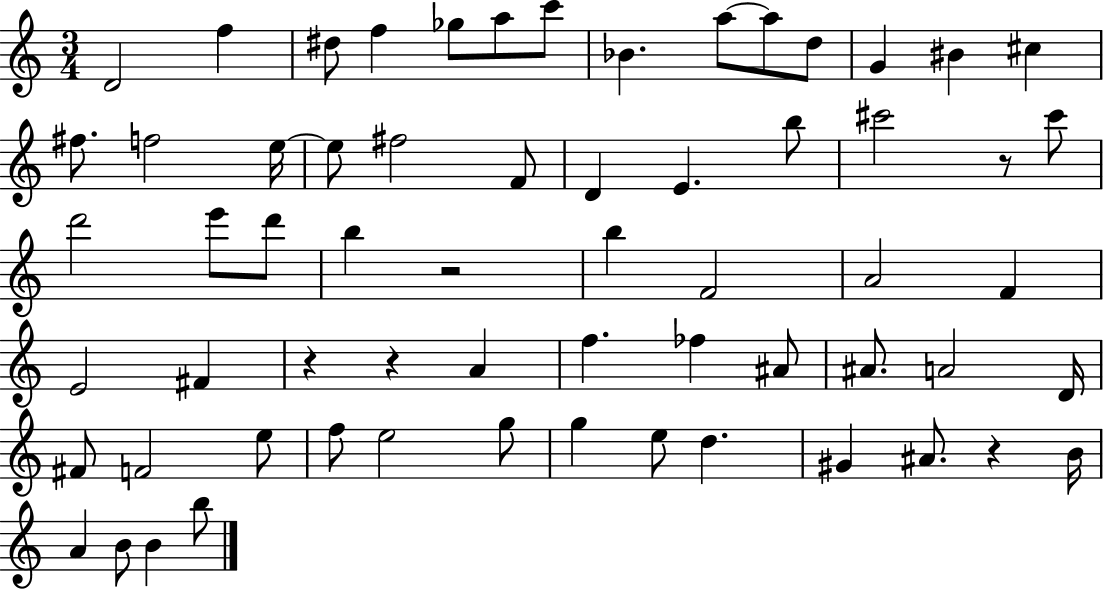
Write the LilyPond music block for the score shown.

{
  \clef treble
  \numericTimeSignature
  \time 3/4
  \key c \major
  d'2 f''4 | dis''8 f''4 ges''8 a''8 c'''8 | bes'4. a''8~ a''8 d''8 | g'4 bis'4 cis''4 | \break fis''8. f''2 e''16~ | e''8 fis''2 f'8 | d'4 e'4. b''8 | cis'''2 r8 cis'''8 | \break d'''2 e'''8 d'''8 | b''4 r2 | b''4 f'2 | a'2 f'4 | \break e'2 fis'4 | r4 r4 a'4 | f''4. fes''4 ais'8 | ais'8. a'2 d'16 | \break fis'8 f'2 e''8 | f''8 e''2 g''8 | g''4 e''8 d''4. | gis'4 ais'8. r4 b'16 | \break a'4 b'8 b'4 b''8 | \bar "|."
}